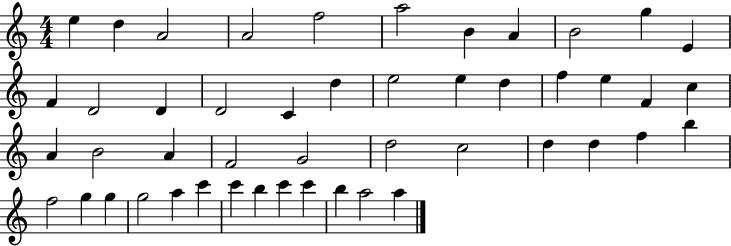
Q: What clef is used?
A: treble